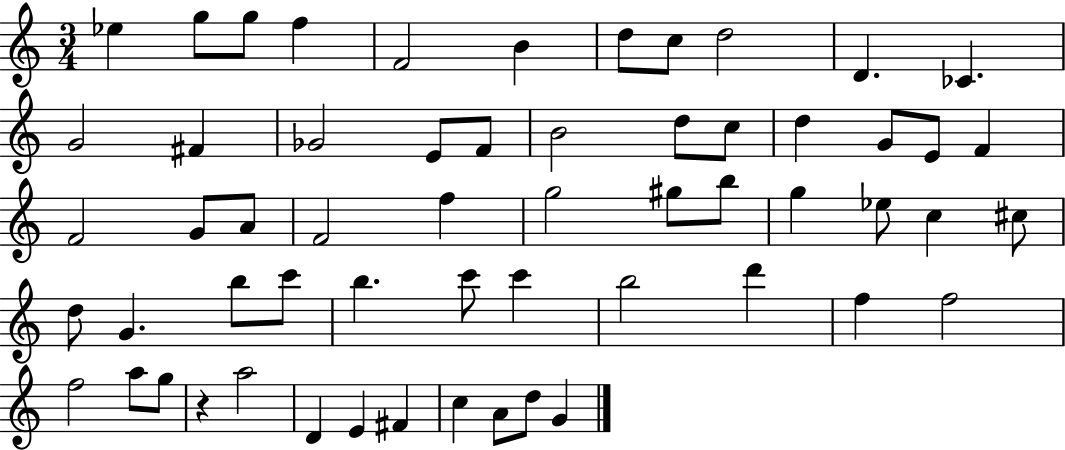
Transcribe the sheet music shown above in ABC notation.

X:1
T:
M:3/4
L:1/8
K:C
_e2 g g f2 | F4 B2 | d c d4 | D3 _C3 |
G4 ^F2 | _G4 E F | B4 d c | d2 G E F2 |
F4 G A | F4 f2 | g4 ^g b | g2 _e c2 ^c |
d G3 b c' | b3 c' c'2 | b4 d'2 | f2 f4 |
f4 a g | z2 a4 | D2 E2 ^F2 | c2 A d G2 |]